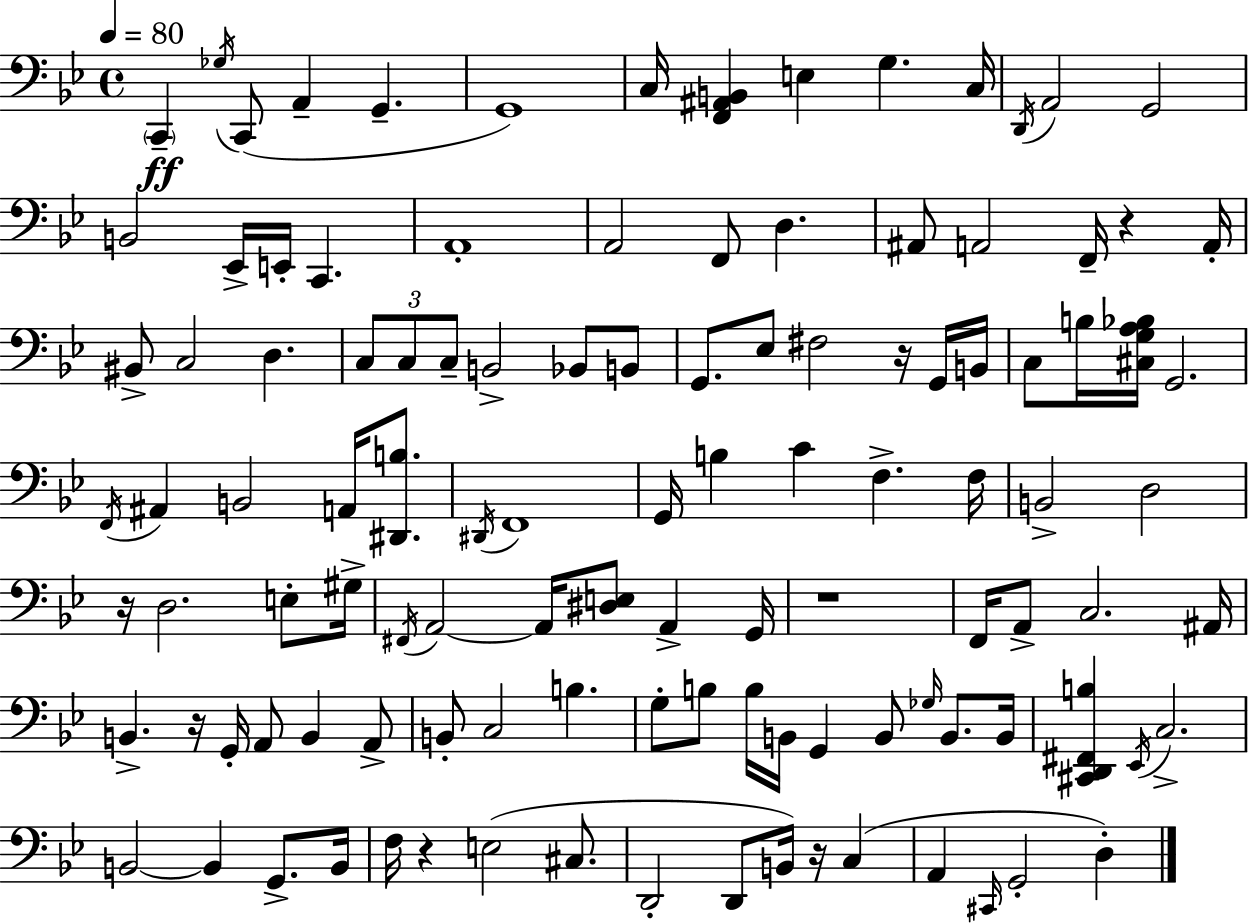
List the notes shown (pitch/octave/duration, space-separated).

C2/q {Gb3/s} C2/e A2/q G2/q. G2/w C3/s [F2,A#2,B2]/q E3/q G3/q. C3/s {D2/s} A2/h G2/h B2/h Eb2/s E2/s C2/q. A2/w A2/h F2/e D3/q. A#2/e A2/h F2/s R/q A2/s B#2/e C3/h D3/q. 3(C3/e C3/e C3/e) B2/h Bb2/e B2/e G2/e. Eb3/e F#3/h R/s G2/s B2/s C3/e B3/s [C#3,G3,A3,Bb3]/s G2/h. {F2/s} A#2/q B2/h A2/s [D#2,B3]/e. {D#2/s} F2/w G2/s B3/q C4/q F3/q. F3/s B2/h D3/h R/s D3/h. E3/e G#3/s {F#2/s} A2/h A2/s [D#3,E3]/e A2/q G2/s R/w F2/s A2/e C3/h. A#2/s B2/q. R/s G2/s A2/e B2/q A2/e B2/e C3/h B3/q. G3/e B3/e B3/s B2/s G2/q B2/e {Gb3/s} B2/e. B2/s [C#2,D2,F#2,B3]/q {Eb2/s} C3/h. B2/h B2/q G2/e. B2/s F3/s R/q E3/h C#3/e. D2/h D2/e B2/s R/s C3/q A2/q {C#2/s} G2/h D3/q